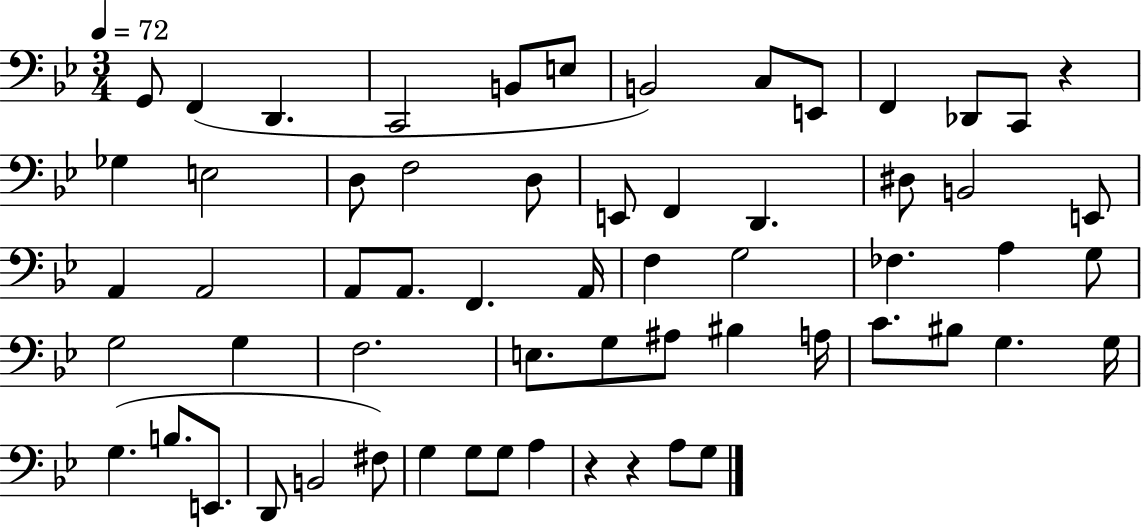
X:1
T:
M:3/4
L:1/8
Q:1/4=72
K:Bb clef=bass
G,, (F,,2 D,,3 | C,,4 =B,, =E, | =B,,4) C, =E,, | F,,2 _D,, C,, z2 |
_G,2 =E,4 | D, F,4 D, | =E,, F,,2 D,,3 | ^D, =B,,4 =E,, |
A,,2 A,,4 | A,, A,,3/2 F,,3 A,,/2 | F,2 G,4 | _F,3 A,2 G, |
G,4 G,2 | F,6 | =E,3/2 G, ^A, ^B,2 =A,/2 | C3/2 ^B, G,3 G,/2 |
(G,3 =B,3/2 =E,,3/2 | D,, =B,,4 ^F,) | G,2 G, G, A,2 | z2 z2 A, G, |]